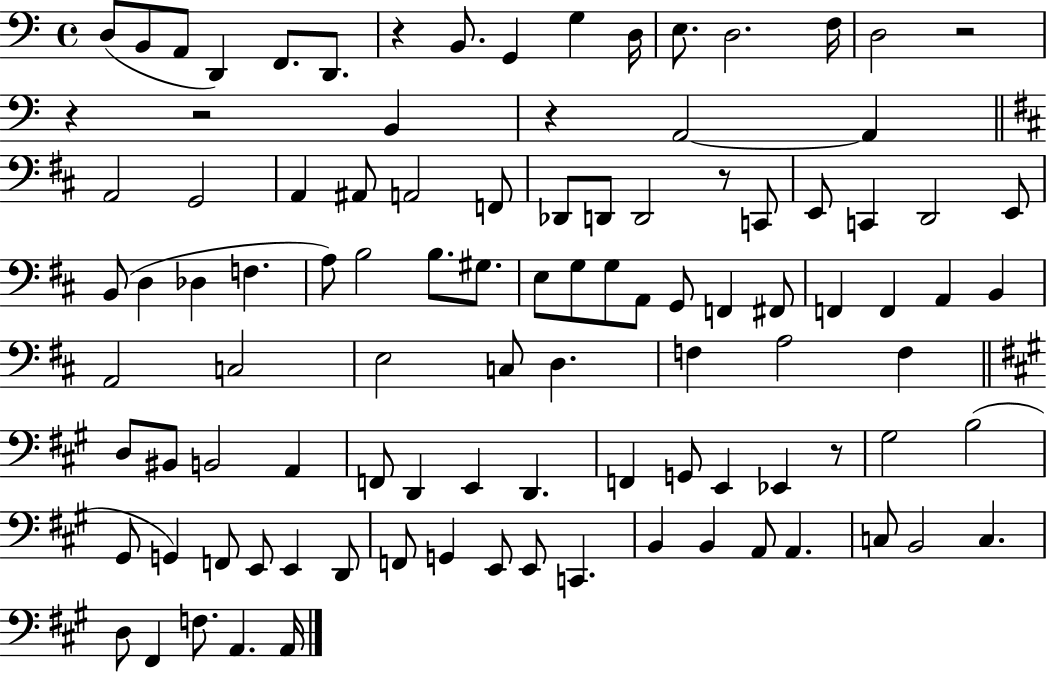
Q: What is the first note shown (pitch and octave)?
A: D3